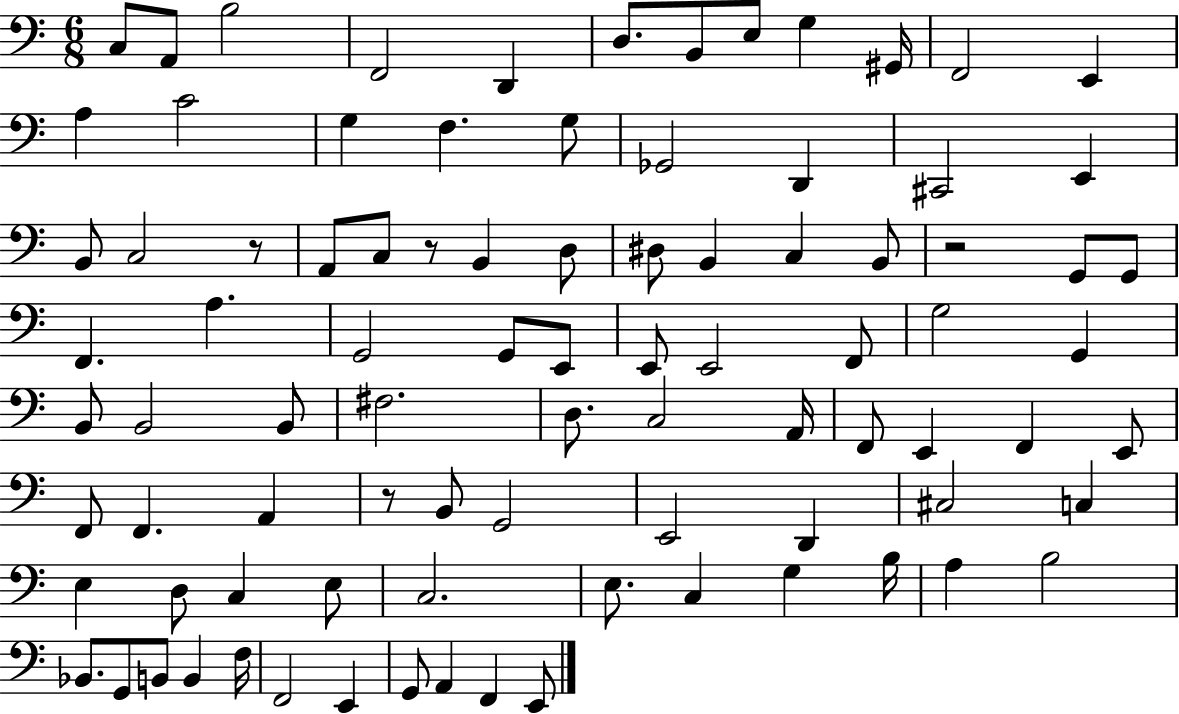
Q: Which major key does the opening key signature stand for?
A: C major